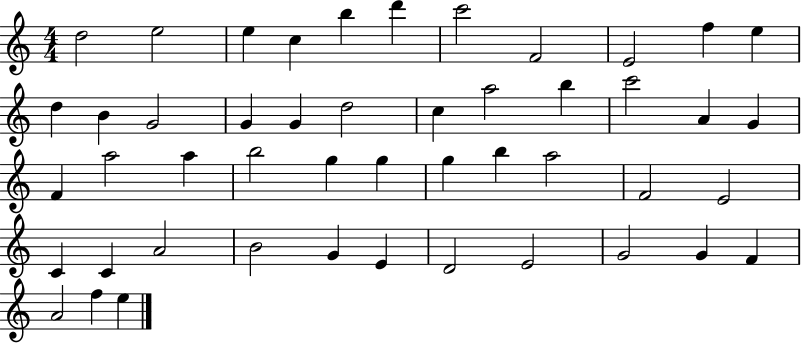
{
  \clef treble
  \numericTimeSignature
  \time 4/4
  \key c \major
  d''2 e''2 | e''4 c''4 b''4 d'''4 | c'''2 f'2 | e'2 f''4 e''4 | \break d''4 b'4 g'2 | g'4 g'4 d''2 | c''4 a''2 b''4 | c'''2 a'4 g'4 | \break f'4 a''2 a''4 | b''2 g''4 g''4 | g''4 b''4 a''2 | f'2 e'2 | \break c'4 c'4 a'2 | b'2 g'4 e'4 | d'2 e'2 | g'2 g'4 f'4 | \break a'2 f''4 e''4 | \bar "|."
}